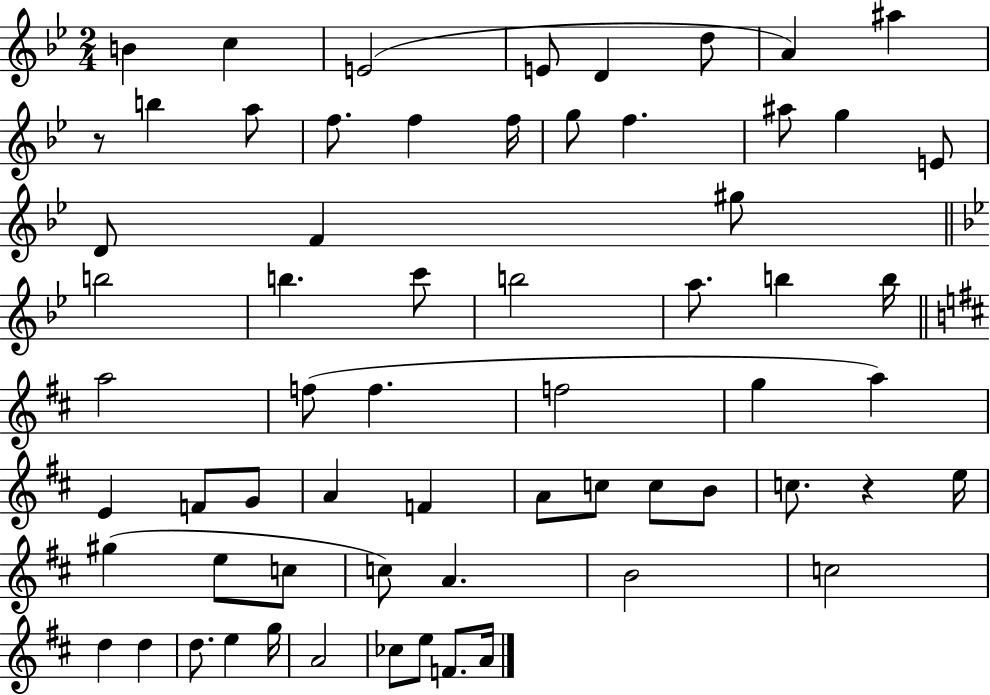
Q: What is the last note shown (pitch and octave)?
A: A4